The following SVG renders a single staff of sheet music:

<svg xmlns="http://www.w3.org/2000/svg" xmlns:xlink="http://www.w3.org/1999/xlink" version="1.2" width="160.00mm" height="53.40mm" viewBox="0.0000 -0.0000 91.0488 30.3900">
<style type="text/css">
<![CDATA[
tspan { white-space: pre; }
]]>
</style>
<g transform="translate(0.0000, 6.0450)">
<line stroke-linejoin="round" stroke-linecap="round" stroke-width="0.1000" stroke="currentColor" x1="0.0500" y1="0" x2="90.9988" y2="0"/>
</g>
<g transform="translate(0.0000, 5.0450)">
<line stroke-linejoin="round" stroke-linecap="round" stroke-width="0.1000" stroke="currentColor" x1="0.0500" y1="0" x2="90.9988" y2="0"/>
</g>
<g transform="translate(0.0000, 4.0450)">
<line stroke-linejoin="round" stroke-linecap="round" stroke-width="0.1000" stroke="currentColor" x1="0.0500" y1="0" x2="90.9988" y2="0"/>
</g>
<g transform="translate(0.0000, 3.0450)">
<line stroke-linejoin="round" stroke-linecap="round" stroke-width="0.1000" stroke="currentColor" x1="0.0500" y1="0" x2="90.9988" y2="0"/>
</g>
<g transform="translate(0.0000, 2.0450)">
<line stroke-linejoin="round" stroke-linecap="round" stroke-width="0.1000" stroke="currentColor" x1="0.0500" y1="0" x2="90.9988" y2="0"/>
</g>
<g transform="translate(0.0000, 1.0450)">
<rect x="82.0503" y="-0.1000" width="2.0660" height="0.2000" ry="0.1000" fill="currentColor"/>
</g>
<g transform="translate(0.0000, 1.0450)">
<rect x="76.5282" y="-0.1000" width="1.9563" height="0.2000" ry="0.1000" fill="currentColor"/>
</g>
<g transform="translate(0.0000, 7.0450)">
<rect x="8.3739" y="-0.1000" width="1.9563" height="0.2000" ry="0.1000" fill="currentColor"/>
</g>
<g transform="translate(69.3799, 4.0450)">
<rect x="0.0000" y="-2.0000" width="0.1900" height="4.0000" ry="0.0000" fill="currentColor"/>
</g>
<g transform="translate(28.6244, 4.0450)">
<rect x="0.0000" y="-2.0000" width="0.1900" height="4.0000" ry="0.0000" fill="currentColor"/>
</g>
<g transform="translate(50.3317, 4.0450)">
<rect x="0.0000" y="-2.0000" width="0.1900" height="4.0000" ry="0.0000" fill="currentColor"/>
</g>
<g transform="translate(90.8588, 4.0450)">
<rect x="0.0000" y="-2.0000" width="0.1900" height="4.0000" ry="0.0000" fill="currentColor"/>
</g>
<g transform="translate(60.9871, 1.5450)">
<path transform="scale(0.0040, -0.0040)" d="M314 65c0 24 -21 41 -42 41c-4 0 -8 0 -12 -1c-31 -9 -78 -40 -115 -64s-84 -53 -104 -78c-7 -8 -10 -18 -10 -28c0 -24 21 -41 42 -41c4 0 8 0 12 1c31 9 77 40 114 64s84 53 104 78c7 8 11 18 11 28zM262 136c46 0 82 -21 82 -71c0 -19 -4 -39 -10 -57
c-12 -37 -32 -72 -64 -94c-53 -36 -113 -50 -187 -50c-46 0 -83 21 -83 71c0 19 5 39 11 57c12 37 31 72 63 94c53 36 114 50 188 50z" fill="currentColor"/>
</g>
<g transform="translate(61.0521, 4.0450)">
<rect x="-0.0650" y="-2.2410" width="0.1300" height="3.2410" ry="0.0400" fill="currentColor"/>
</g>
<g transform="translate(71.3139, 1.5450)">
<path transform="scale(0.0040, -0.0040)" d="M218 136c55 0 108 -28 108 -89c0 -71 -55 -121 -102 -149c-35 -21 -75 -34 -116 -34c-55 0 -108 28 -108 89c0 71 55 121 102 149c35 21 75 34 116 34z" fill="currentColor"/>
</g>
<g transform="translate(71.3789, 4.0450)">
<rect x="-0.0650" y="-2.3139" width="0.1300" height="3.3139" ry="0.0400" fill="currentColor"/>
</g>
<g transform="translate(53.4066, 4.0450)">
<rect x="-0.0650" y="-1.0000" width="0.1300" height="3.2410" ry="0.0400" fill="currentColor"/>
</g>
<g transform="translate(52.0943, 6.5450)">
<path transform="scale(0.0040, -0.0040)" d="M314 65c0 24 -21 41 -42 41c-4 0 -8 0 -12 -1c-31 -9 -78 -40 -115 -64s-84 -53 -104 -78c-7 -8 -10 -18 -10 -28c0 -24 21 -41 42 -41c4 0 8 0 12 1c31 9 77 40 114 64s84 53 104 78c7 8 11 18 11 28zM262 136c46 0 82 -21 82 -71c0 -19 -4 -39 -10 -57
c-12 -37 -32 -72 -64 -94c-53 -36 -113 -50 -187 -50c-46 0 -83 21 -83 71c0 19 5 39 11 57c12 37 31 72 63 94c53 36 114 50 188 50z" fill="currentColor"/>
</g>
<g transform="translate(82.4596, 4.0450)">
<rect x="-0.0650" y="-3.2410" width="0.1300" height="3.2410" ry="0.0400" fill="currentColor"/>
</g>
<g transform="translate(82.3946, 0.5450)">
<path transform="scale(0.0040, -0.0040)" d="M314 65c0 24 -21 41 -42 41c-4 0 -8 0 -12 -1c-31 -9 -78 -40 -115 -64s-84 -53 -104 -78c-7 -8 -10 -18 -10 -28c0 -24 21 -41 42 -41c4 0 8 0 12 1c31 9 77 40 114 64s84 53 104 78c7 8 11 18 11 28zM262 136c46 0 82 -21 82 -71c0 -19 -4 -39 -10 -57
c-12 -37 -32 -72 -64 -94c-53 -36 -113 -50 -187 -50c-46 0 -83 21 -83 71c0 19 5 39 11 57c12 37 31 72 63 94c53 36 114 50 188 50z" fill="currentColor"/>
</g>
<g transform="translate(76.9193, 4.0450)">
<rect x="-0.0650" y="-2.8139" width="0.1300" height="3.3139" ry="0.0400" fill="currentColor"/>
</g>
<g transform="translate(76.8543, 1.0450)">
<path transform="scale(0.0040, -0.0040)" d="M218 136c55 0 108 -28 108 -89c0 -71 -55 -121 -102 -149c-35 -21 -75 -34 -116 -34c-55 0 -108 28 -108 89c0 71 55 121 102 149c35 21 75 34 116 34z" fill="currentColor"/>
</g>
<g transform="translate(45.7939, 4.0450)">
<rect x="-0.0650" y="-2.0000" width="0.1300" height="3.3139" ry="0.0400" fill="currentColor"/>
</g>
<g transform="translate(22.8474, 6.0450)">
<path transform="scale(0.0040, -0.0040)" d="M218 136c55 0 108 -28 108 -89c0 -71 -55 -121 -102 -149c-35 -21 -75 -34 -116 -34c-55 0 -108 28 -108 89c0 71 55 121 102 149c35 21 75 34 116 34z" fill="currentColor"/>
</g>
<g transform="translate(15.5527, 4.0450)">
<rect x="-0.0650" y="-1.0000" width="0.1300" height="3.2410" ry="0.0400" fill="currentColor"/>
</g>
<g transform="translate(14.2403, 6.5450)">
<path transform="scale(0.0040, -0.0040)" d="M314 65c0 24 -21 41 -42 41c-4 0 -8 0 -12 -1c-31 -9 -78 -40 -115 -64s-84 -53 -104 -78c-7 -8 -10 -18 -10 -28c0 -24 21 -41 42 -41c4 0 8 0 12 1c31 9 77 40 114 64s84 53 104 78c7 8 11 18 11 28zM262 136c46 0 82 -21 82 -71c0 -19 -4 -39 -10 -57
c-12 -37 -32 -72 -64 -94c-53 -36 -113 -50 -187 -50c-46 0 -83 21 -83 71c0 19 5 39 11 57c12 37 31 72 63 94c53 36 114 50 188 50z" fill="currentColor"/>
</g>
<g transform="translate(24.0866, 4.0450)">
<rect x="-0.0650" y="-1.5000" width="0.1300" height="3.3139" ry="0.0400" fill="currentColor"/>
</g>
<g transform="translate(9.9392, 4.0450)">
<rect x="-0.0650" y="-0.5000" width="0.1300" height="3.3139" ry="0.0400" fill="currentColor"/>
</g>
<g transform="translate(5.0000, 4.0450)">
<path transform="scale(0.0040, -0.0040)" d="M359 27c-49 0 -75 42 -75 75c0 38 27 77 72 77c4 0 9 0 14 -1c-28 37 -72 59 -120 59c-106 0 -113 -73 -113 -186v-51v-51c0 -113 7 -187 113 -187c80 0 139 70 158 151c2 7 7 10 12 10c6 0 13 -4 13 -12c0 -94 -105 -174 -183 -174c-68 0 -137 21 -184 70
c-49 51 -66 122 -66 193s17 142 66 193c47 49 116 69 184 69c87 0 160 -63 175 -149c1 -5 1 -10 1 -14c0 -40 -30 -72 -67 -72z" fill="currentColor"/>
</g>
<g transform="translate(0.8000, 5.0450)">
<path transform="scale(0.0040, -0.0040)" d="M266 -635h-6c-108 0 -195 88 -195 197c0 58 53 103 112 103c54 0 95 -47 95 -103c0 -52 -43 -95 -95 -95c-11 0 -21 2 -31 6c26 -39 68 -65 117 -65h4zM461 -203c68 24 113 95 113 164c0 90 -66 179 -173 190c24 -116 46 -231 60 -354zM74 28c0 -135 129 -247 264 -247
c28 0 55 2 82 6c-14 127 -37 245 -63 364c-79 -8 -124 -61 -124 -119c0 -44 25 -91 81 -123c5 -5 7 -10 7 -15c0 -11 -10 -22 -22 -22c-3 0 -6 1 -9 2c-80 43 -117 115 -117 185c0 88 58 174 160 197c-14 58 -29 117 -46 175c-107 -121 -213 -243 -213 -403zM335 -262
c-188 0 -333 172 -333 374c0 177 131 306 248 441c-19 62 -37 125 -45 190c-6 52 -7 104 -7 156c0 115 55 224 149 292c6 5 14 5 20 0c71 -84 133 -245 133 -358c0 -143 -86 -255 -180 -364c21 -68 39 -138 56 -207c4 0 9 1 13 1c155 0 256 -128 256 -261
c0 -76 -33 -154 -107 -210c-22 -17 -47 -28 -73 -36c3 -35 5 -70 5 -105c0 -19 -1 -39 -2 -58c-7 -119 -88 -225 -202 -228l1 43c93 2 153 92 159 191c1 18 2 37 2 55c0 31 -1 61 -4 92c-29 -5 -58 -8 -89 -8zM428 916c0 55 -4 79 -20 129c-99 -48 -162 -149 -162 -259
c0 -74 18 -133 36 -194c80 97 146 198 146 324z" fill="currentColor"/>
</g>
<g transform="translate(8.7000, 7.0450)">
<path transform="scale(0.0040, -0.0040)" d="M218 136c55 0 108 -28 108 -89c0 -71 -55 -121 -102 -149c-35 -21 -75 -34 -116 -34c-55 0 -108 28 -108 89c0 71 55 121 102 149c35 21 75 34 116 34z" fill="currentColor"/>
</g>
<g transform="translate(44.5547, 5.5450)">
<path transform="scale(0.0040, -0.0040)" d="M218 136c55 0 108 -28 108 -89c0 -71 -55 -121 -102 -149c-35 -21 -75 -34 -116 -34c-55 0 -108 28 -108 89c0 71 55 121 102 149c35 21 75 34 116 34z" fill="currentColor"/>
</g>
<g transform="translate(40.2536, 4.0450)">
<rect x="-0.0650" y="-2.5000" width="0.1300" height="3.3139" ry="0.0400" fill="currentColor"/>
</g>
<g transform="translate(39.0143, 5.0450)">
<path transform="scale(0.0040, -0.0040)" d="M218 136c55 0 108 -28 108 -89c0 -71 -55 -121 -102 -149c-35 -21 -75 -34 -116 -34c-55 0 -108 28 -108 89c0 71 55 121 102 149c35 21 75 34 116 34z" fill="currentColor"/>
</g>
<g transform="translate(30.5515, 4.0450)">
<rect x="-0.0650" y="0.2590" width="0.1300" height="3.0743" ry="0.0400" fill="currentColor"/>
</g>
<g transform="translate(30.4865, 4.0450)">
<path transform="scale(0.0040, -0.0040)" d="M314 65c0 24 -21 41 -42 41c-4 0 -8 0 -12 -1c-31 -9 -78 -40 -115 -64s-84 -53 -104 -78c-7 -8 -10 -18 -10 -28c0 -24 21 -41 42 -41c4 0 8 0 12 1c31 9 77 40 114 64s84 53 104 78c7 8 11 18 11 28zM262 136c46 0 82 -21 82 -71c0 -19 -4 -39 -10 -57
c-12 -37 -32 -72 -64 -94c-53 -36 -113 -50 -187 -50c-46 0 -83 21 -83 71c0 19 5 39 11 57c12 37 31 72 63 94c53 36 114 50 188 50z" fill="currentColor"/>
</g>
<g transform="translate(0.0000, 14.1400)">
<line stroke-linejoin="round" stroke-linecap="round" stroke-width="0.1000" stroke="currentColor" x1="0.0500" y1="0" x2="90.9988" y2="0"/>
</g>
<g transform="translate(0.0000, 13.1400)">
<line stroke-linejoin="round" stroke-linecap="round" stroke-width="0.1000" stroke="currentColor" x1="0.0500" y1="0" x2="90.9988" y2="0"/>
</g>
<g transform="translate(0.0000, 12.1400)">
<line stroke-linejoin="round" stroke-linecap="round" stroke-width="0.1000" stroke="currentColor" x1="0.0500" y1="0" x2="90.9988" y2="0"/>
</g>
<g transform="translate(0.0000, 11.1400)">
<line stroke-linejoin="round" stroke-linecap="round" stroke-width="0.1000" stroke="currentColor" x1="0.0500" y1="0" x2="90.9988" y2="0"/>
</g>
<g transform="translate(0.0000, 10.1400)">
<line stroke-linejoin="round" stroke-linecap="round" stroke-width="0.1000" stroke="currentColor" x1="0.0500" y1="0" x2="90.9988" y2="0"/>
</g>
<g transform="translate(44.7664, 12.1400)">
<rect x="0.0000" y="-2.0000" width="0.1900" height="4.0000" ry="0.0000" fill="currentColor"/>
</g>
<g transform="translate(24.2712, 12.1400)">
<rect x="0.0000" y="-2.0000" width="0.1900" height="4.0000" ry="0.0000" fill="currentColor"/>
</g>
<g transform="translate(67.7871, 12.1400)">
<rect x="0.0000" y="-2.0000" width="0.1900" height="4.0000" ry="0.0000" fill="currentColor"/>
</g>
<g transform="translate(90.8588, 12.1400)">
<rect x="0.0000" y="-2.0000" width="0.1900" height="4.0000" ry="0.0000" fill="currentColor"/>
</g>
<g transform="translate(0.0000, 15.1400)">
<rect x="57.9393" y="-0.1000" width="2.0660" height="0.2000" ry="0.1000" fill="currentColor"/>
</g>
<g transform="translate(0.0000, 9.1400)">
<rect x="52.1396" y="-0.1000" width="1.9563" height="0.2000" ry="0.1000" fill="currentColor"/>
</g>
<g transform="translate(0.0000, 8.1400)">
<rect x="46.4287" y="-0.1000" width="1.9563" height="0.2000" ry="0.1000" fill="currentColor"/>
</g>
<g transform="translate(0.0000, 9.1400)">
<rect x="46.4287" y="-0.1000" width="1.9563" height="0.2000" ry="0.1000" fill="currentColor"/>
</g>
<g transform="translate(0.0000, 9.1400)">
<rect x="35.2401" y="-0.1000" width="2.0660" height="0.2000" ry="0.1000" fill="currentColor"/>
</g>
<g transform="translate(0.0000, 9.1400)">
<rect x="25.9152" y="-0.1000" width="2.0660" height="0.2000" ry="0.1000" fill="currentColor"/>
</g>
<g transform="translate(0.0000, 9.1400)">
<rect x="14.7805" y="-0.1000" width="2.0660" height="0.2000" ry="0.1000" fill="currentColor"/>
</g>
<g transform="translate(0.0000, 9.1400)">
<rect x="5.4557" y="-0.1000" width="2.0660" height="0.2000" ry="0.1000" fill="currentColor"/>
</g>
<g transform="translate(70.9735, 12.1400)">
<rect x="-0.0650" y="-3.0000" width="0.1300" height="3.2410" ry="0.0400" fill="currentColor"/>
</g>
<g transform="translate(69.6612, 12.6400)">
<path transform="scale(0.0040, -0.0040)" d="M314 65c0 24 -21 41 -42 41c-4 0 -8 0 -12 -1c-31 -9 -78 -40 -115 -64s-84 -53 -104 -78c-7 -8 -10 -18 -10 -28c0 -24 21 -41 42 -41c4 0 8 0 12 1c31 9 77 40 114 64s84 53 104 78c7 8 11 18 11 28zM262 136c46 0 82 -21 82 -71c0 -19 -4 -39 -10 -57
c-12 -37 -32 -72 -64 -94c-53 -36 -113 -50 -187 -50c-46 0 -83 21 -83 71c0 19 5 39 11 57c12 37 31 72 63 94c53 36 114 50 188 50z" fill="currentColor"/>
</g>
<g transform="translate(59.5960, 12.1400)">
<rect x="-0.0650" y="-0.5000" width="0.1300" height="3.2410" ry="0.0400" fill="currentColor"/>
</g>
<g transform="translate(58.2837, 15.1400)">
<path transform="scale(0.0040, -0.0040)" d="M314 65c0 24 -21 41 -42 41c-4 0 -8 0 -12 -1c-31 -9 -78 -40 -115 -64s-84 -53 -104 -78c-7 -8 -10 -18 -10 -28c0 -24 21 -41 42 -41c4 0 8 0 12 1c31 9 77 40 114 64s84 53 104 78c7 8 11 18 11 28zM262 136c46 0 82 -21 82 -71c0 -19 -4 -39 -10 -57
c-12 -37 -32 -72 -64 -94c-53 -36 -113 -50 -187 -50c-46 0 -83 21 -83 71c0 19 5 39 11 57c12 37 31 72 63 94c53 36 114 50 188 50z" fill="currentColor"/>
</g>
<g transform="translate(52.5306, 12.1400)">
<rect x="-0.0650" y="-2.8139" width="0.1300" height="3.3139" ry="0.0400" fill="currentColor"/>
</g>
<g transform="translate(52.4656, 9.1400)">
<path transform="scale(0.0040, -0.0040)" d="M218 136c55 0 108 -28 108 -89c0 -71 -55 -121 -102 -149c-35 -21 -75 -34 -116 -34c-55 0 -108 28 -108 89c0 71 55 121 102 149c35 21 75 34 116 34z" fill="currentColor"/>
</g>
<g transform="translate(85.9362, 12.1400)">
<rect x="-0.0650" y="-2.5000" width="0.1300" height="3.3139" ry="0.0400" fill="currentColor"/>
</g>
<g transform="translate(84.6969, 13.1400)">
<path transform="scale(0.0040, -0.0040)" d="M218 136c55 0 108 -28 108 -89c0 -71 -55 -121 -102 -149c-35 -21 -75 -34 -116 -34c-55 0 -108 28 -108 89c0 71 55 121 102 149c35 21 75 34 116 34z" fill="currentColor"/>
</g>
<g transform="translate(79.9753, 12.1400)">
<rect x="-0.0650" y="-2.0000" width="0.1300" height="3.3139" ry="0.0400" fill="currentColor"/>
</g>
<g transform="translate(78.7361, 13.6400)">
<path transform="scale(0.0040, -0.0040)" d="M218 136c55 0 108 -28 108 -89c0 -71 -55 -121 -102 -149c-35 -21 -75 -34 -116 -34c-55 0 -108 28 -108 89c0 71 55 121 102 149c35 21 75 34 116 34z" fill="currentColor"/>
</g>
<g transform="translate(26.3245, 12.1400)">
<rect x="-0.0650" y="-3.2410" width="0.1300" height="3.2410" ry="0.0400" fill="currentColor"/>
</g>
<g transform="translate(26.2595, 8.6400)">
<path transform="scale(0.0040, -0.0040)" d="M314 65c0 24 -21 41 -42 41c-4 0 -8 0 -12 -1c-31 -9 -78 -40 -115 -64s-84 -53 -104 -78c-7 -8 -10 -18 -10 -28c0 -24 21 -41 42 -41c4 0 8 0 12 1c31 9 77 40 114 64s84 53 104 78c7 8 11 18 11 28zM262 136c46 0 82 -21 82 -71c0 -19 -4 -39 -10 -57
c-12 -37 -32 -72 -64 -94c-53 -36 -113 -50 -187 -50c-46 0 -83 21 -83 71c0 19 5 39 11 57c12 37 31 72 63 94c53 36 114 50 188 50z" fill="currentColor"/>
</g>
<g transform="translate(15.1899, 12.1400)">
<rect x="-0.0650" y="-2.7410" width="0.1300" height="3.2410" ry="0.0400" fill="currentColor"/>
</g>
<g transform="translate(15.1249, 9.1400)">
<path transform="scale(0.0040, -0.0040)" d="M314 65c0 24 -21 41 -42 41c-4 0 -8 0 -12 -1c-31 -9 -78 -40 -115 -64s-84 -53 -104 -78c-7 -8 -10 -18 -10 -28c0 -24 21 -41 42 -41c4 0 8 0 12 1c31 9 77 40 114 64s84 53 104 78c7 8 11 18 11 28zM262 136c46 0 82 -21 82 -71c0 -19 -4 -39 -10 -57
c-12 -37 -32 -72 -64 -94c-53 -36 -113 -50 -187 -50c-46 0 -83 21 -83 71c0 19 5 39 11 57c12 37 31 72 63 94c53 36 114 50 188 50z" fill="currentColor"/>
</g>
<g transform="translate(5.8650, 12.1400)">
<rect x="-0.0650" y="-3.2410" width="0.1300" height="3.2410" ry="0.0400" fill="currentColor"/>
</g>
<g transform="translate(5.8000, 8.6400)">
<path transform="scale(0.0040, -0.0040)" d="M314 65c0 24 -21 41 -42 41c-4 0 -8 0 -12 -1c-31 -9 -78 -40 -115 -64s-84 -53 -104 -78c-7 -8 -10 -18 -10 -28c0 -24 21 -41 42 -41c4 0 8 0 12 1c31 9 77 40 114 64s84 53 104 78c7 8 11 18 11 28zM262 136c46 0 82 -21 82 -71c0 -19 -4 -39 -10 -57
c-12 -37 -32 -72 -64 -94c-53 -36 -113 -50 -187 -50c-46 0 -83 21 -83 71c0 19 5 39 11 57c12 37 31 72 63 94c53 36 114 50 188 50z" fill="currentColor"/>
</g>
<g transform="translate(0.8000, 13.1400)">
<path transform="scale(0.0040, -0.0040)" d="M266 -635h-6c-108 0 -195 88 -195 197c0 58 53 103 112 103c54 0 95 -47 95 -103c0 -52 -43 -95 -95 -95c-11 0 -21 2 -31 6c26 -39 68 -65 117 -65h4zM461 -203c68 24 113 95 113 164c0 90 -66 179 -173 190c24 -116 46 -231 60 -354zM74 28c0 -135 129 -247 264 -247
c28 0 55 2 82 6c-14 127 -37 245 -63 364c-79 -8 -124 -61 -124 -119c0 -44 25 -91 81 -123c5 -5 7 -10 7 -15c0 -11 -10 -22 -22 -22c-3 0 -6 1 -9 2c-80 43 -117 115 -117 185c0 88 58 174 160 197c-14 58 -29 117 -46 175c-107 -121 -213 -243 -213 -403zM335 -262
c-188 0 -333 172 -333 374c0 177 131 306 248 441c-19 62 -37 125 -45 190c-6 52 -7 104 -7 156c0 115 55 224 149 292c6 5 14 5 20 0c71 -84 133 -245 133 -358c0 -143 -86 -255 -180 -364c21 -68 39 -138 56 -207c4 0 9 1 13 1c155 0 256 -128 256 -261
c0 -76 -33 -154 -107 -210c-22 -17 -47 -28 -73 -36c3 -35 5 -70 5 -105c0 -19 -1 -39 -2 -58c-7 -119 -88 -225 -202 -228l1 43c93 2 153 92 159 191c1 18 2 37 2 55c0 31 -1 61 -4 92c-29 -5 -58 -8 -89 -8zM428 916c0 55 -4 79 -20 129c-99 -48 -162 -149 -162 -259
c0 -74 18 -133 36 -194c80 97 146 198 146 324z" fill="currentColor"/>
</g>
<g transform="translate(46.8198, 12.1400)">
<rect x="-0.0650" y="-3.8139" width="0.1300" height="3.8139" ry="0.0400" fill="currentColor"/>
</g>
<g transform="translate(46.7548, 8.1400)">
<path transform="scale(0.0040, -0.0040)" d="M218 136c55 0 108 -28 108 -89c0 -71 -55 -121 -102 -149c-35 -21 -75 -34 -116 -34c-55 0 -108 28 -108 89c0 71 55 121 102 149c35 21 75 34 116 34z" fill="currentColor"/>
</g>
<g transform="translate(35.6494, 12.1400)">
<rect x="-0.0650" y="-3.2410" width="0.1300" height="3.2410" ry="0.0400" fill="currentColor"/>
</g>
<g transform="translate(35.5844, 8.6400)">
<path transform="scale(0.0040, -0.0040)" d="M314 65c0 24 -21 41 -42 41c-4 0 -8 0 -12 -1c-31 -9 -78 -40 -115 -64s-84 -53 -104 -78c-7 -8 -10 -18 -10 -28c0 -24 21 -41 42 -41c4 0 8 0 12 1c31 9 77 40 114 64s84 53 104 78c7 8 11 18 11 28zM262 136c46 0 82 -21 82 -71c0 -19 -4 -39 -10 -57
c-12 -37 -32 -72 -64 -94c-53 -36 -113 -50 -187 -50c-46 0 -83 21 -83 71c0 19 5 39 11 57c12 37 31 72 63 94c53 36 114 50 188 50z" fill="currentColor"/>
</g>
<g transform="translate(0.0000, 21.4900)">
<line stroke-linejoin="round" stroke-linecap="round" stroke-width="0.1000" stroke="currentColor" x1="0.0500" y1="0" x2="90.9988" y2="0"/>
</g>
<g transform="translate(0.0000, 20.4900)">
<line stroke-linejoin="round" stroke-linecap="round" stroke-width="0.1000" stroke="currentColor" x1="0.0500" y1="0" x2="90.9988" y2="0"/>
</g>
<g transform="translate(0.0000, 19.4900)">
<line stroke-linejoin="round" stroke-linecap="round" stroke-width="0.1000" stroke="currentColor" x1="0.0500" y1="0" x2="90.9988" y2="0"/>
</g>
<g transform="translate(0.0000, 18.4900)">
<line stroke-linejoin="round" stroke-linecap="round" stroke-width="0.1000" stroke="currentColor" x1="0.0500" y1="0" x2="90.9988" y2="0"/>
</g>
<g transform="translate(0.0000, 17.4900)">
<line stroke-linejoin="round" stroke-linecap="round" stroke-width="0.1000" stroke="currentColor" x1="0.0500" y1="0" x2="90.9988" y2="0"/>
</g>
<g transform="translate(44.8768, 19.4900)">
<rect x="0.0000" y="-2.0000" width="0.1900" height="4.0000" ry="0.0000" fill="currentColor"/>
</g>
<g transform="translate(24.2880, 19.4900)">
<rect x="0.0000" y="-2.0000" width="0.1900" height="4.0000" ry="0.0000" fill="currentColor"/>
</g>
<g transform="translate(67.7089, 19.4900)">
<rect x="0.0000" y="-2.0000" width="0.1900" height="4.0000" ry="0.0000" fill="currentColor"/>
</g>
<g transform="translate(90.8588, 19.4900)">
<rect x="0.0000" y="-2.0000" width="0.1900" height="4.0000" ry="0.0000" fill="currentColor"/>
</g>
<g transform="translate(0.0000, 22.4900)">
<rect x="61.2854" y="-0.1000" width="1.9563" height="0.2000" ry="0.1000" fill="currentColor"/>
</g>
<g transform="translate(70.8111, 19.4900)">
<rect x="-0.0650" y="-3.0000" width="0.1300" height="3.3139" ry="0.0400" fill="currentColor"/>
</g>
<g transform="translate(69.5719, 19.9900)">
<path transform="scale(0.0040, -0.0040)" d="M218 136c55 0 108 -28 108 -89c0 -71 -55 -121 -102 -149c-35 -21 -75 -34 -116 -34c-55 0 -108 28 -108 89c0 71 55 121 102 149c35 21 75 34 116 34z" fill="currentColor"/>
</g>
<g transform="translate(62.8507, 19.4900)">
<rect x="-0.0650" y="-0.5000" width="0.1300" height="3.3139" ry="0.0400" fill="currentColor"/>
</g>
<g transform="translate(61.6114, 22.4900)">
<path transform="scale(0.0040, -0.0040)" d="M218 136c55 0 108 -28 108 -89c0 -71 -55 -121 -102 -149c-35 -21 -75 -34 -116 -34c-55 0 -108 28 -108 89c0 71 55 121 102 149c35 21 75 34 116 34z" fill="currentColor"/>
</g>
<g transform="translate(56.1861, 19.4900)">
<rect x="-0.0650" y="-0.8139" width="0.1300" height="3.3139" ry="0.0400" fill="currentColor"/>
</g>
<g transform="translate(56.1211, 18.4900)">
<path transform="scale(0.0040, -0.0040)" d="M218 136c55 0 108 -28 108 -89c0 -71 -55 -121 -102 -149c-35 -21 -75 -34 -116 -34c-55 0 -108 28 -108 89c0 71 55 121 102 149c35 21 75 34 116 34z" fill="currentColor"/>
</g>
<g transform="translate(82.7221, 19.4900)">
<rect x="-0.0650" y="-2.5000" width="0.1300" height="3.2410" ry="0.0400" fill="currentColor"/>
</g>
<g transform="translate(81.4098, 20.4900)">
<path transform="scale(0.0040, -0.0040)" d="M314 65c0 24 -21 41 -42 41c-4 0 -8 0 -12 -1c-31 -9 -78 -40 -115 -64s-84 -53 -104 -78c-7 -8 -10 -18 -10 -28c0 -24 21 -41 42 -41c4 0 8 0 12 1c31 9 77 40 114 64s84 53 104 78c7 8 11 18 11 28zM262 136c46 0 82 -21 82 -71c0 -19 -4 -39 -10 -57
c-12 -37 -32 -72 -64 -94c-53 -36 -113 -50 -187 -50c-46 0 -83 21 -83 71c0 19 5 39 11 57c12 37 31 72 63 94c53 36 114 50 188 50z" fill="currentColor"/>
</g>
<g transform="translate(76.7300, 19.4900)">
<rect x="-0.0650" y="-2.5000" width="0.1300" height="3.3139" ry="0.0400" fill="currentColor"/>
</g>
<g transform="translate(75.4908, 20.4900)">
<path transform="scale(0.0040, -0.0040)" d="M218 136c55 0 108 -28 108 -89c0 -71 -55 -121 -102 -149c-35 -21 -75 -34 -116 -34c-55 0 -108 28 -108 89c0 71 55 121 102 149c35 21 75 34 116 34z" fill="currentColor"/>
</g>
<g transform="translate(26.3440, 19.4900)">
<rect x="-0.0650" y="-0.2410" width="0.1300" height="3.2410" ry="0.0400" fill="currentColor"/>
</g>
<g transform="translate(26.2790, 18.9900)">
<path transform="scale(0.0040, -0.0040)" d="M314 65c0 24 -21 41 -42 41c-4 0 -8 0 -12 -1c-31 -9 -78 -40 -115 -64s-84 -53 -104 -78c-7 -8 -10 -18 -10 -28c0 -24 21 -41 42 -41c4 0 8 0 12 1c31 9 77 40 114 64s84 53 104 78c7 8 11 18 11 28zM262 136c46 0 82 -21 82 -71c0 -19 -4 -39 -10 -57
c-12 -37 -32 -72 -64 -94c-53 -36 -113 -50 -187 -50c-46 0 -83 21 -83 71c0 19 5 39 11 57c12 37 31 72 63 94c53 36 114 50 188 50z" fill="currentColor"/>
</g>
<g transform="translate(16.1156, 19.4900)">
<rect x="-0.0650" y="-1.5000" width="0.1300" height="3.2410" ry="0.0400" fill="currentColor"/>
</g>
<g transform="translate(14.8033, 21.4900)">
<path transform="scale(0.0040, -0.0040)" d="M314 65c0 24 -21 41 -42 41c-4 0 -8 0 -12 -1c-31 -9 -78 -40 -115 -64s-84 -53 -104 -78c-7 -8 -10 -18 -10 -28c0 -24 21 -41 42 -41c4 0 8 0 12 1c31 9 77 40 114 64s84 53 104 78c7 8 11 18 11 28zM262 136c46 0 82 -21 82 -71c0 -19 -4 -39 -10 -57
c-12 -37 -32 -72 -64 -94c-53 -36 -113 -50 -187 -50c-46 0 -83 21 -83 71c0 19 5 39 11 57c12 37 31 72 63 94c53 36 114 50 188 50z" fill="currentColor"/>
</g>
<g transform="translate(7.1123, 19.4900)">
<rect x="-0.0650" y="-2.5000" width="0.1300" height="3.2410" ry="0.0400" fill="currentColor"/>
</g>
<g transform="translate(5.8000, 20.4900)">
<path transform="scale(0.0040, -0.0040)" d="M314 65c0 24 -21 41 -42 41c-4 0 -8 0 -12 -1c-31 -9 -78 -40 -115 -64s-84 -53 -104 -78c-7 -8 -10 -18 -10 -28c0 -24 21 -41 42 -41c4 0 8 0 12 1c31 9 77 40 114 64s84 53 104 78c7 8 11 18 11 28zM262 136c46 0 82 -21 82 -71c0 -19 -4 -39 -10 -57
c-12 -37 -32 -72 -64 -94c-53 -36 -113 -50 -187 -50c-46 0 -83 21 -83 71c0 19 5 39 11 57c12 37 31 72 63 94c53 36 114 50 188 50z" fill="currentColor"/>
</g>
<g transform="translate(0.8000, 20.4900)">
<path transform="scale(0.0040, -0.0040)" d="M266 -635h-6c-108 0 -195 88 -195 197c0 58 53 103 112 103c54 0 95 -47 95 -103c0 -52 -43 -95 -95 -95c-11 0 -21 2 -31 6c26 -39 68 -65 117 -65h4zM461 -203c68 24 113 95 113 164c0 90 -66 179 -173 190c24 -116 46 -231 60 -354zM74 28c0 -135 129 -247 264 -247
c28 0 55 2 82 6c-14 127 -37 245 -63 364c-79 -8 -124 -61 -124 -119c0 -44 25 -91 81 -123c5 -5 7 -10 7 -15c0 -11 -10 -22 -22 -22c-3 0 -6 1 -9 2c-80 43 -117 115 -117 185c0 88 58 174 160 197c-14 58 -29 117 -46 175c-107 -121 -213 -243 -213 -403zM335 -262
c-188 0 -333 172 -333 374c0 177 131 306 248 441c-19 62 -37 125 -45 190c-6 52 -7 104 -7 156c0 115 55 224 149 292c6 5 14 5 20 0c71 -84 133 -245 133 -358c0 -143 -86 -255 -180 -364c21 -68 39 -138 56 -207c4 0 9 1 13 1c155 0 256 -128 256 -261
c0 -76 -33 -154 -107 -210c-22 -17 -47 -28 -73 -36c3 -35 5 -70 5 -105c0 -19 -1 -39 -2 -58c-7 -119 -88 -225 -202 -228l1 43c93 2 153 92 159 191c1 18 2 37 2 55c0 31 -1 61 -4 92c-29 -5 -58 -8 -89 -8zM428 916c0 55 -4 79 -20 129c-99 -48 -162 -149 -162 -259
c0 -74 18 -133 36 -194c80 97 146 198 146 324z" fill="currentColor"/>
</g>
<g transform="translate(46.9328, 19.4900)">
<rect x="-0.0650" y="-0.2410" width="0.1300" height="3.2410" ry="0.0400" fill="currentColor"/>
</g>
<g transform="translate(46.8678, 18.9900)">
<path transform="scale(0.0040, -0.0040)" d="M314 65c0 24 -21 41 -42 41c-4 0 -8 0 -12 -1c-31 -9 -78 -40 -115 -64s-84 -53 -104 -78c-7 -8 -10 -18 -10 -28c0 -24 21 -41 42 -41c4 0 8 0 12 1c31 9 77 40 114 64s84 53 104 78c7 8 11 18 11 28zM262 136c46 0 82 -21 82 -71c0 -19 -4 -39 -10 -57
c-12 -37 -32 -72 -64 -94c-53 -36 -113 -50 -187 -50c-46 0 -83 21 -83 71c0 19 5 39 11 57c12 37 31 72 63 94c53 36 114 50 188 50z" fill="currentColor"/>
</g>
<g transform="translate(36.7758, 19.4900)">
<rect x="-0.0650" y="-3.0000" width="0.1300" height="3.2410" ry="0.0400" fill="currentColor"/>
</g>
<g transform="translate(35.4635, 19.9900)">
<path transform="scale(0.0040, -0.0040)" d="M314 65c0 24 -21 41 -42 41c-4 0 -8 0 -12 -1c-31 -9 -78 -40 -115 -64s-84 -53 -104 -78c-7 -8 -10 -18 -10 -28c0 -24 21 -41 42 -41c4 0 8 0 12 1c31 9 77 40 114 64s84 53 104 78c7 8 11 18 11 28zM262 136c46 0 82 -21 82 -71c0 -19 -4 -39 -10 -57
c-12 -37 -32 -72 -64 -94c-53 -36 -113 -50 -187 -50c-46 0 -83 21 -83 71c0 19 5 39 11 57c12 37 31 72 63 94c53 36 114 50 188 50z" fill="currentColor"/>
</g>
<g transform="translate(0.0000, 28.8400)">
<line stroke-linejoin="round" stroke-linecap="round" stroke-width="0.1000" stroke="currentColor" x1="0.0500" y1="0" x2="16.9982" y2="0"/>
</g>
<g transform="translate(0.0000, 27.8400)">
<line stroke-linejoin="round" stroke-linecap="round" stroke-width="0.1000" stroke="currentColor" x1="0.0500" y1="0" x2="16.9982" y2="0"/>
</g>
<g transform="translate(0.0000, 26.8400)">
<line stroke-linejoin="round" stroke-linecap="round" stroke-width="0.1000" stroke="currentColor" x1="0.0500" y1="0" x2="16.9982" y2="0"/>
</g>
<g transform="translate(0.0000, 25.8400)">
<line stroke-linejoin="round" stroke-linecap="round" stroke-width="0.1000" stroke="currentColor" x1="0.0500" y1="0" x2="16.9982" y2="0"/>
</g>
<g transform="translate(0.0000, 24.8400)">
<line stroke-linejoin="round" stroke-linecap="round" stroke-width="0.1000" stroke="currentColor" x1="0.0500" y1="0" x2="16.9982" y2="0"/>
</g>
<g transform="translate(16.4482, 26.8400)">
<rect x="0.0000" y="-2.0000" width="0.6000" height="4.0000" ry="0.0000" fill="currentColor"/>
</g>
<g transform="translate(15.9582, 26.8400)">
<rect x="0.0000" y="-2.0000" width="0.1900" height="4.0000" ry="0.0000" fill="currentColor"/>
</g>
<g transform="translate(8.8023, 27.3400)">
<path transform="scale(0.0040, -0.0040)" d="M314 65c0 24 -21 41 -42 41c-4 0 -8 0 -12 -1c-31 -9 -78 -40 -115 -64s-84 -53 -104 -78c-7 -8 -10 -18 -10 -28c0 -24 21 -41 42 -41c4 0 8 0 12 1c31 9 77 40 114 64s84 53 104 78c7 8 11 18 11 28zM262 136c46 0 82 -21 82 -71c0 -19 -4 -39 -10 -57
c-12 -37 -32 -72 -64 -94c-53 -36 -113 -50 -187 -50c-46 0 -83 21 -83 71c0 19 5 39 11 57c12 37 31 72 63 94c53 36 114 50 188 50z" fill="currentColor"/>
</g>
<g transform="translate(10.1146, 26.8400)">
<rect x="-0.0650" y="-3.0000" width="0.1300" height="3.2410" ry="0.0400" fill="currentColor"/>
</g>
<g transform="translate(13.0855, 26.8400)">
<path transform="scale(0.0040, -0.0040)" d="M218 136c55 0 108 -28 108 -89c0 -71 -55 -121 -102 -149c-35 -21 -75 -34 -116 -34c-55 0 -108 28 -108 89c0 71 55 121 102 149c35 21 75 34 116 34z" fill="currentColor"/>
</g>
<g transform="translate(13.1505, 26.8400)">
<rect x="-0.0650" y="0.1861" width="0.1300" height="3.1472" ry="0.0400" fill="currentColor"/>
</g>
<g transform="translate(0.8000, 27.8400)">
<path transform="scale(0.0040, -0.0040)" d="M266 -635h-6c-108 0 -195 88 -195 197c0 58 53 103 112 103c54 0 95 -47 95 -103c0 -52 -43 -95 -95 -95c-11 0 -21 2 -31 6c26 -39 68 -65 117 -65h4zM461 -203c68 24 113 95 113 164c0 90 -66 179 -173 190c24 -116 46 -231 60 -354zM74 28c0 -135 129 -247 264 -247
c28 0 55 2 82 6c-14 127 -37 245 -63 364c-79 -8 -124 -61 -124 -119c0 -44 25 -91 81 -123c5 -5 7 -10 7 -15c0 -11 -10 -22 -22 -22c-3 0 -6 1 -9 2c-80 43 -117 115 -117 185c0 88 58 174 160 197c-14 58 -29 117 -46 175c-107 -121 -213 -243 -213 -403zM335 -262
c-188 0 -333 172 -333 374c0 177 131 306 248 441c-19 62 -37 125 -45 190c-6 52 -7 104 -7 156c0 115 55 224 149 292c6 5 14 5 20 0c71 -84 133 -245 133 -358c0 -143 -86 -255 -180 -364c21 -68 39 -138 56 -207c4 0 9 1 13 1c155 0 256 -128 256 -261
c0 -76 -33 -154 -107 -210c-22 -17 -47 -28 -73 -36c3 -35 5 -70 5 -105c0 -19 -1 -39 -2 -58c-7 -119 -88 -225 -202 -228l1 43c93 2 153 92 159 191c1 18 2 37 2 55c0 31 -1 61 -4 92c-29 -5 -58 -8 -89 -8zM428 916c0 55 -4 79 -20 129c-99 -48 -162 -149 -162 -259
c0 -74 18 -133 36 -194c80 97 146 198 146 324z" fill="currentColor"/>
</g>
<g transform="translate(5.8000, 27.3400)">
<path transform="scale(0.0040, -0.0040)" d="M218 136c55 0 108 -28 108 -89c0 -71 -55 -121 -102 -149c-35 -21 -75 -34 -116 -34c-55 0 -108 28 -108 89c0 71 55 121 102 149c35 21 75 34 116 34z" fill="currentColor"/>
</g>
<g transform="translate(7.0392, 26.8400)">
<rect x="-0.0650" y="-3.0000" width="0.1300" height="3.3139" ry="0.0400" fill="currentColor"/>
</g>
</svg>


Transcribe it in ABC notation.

X:1
T:
M:C
L:1/8
K:C
C2 D4 E2 | B4 G2 F2 | D4 g4 | g2 a2 b4 |
b4 a4 | b4 b4 | c'2 a2 C4 | A4 F2 G2 |
G4 E4 | c4 A4 | c4 d2 C2 | A2 G2 G4 |
A2 A4 B2 |]